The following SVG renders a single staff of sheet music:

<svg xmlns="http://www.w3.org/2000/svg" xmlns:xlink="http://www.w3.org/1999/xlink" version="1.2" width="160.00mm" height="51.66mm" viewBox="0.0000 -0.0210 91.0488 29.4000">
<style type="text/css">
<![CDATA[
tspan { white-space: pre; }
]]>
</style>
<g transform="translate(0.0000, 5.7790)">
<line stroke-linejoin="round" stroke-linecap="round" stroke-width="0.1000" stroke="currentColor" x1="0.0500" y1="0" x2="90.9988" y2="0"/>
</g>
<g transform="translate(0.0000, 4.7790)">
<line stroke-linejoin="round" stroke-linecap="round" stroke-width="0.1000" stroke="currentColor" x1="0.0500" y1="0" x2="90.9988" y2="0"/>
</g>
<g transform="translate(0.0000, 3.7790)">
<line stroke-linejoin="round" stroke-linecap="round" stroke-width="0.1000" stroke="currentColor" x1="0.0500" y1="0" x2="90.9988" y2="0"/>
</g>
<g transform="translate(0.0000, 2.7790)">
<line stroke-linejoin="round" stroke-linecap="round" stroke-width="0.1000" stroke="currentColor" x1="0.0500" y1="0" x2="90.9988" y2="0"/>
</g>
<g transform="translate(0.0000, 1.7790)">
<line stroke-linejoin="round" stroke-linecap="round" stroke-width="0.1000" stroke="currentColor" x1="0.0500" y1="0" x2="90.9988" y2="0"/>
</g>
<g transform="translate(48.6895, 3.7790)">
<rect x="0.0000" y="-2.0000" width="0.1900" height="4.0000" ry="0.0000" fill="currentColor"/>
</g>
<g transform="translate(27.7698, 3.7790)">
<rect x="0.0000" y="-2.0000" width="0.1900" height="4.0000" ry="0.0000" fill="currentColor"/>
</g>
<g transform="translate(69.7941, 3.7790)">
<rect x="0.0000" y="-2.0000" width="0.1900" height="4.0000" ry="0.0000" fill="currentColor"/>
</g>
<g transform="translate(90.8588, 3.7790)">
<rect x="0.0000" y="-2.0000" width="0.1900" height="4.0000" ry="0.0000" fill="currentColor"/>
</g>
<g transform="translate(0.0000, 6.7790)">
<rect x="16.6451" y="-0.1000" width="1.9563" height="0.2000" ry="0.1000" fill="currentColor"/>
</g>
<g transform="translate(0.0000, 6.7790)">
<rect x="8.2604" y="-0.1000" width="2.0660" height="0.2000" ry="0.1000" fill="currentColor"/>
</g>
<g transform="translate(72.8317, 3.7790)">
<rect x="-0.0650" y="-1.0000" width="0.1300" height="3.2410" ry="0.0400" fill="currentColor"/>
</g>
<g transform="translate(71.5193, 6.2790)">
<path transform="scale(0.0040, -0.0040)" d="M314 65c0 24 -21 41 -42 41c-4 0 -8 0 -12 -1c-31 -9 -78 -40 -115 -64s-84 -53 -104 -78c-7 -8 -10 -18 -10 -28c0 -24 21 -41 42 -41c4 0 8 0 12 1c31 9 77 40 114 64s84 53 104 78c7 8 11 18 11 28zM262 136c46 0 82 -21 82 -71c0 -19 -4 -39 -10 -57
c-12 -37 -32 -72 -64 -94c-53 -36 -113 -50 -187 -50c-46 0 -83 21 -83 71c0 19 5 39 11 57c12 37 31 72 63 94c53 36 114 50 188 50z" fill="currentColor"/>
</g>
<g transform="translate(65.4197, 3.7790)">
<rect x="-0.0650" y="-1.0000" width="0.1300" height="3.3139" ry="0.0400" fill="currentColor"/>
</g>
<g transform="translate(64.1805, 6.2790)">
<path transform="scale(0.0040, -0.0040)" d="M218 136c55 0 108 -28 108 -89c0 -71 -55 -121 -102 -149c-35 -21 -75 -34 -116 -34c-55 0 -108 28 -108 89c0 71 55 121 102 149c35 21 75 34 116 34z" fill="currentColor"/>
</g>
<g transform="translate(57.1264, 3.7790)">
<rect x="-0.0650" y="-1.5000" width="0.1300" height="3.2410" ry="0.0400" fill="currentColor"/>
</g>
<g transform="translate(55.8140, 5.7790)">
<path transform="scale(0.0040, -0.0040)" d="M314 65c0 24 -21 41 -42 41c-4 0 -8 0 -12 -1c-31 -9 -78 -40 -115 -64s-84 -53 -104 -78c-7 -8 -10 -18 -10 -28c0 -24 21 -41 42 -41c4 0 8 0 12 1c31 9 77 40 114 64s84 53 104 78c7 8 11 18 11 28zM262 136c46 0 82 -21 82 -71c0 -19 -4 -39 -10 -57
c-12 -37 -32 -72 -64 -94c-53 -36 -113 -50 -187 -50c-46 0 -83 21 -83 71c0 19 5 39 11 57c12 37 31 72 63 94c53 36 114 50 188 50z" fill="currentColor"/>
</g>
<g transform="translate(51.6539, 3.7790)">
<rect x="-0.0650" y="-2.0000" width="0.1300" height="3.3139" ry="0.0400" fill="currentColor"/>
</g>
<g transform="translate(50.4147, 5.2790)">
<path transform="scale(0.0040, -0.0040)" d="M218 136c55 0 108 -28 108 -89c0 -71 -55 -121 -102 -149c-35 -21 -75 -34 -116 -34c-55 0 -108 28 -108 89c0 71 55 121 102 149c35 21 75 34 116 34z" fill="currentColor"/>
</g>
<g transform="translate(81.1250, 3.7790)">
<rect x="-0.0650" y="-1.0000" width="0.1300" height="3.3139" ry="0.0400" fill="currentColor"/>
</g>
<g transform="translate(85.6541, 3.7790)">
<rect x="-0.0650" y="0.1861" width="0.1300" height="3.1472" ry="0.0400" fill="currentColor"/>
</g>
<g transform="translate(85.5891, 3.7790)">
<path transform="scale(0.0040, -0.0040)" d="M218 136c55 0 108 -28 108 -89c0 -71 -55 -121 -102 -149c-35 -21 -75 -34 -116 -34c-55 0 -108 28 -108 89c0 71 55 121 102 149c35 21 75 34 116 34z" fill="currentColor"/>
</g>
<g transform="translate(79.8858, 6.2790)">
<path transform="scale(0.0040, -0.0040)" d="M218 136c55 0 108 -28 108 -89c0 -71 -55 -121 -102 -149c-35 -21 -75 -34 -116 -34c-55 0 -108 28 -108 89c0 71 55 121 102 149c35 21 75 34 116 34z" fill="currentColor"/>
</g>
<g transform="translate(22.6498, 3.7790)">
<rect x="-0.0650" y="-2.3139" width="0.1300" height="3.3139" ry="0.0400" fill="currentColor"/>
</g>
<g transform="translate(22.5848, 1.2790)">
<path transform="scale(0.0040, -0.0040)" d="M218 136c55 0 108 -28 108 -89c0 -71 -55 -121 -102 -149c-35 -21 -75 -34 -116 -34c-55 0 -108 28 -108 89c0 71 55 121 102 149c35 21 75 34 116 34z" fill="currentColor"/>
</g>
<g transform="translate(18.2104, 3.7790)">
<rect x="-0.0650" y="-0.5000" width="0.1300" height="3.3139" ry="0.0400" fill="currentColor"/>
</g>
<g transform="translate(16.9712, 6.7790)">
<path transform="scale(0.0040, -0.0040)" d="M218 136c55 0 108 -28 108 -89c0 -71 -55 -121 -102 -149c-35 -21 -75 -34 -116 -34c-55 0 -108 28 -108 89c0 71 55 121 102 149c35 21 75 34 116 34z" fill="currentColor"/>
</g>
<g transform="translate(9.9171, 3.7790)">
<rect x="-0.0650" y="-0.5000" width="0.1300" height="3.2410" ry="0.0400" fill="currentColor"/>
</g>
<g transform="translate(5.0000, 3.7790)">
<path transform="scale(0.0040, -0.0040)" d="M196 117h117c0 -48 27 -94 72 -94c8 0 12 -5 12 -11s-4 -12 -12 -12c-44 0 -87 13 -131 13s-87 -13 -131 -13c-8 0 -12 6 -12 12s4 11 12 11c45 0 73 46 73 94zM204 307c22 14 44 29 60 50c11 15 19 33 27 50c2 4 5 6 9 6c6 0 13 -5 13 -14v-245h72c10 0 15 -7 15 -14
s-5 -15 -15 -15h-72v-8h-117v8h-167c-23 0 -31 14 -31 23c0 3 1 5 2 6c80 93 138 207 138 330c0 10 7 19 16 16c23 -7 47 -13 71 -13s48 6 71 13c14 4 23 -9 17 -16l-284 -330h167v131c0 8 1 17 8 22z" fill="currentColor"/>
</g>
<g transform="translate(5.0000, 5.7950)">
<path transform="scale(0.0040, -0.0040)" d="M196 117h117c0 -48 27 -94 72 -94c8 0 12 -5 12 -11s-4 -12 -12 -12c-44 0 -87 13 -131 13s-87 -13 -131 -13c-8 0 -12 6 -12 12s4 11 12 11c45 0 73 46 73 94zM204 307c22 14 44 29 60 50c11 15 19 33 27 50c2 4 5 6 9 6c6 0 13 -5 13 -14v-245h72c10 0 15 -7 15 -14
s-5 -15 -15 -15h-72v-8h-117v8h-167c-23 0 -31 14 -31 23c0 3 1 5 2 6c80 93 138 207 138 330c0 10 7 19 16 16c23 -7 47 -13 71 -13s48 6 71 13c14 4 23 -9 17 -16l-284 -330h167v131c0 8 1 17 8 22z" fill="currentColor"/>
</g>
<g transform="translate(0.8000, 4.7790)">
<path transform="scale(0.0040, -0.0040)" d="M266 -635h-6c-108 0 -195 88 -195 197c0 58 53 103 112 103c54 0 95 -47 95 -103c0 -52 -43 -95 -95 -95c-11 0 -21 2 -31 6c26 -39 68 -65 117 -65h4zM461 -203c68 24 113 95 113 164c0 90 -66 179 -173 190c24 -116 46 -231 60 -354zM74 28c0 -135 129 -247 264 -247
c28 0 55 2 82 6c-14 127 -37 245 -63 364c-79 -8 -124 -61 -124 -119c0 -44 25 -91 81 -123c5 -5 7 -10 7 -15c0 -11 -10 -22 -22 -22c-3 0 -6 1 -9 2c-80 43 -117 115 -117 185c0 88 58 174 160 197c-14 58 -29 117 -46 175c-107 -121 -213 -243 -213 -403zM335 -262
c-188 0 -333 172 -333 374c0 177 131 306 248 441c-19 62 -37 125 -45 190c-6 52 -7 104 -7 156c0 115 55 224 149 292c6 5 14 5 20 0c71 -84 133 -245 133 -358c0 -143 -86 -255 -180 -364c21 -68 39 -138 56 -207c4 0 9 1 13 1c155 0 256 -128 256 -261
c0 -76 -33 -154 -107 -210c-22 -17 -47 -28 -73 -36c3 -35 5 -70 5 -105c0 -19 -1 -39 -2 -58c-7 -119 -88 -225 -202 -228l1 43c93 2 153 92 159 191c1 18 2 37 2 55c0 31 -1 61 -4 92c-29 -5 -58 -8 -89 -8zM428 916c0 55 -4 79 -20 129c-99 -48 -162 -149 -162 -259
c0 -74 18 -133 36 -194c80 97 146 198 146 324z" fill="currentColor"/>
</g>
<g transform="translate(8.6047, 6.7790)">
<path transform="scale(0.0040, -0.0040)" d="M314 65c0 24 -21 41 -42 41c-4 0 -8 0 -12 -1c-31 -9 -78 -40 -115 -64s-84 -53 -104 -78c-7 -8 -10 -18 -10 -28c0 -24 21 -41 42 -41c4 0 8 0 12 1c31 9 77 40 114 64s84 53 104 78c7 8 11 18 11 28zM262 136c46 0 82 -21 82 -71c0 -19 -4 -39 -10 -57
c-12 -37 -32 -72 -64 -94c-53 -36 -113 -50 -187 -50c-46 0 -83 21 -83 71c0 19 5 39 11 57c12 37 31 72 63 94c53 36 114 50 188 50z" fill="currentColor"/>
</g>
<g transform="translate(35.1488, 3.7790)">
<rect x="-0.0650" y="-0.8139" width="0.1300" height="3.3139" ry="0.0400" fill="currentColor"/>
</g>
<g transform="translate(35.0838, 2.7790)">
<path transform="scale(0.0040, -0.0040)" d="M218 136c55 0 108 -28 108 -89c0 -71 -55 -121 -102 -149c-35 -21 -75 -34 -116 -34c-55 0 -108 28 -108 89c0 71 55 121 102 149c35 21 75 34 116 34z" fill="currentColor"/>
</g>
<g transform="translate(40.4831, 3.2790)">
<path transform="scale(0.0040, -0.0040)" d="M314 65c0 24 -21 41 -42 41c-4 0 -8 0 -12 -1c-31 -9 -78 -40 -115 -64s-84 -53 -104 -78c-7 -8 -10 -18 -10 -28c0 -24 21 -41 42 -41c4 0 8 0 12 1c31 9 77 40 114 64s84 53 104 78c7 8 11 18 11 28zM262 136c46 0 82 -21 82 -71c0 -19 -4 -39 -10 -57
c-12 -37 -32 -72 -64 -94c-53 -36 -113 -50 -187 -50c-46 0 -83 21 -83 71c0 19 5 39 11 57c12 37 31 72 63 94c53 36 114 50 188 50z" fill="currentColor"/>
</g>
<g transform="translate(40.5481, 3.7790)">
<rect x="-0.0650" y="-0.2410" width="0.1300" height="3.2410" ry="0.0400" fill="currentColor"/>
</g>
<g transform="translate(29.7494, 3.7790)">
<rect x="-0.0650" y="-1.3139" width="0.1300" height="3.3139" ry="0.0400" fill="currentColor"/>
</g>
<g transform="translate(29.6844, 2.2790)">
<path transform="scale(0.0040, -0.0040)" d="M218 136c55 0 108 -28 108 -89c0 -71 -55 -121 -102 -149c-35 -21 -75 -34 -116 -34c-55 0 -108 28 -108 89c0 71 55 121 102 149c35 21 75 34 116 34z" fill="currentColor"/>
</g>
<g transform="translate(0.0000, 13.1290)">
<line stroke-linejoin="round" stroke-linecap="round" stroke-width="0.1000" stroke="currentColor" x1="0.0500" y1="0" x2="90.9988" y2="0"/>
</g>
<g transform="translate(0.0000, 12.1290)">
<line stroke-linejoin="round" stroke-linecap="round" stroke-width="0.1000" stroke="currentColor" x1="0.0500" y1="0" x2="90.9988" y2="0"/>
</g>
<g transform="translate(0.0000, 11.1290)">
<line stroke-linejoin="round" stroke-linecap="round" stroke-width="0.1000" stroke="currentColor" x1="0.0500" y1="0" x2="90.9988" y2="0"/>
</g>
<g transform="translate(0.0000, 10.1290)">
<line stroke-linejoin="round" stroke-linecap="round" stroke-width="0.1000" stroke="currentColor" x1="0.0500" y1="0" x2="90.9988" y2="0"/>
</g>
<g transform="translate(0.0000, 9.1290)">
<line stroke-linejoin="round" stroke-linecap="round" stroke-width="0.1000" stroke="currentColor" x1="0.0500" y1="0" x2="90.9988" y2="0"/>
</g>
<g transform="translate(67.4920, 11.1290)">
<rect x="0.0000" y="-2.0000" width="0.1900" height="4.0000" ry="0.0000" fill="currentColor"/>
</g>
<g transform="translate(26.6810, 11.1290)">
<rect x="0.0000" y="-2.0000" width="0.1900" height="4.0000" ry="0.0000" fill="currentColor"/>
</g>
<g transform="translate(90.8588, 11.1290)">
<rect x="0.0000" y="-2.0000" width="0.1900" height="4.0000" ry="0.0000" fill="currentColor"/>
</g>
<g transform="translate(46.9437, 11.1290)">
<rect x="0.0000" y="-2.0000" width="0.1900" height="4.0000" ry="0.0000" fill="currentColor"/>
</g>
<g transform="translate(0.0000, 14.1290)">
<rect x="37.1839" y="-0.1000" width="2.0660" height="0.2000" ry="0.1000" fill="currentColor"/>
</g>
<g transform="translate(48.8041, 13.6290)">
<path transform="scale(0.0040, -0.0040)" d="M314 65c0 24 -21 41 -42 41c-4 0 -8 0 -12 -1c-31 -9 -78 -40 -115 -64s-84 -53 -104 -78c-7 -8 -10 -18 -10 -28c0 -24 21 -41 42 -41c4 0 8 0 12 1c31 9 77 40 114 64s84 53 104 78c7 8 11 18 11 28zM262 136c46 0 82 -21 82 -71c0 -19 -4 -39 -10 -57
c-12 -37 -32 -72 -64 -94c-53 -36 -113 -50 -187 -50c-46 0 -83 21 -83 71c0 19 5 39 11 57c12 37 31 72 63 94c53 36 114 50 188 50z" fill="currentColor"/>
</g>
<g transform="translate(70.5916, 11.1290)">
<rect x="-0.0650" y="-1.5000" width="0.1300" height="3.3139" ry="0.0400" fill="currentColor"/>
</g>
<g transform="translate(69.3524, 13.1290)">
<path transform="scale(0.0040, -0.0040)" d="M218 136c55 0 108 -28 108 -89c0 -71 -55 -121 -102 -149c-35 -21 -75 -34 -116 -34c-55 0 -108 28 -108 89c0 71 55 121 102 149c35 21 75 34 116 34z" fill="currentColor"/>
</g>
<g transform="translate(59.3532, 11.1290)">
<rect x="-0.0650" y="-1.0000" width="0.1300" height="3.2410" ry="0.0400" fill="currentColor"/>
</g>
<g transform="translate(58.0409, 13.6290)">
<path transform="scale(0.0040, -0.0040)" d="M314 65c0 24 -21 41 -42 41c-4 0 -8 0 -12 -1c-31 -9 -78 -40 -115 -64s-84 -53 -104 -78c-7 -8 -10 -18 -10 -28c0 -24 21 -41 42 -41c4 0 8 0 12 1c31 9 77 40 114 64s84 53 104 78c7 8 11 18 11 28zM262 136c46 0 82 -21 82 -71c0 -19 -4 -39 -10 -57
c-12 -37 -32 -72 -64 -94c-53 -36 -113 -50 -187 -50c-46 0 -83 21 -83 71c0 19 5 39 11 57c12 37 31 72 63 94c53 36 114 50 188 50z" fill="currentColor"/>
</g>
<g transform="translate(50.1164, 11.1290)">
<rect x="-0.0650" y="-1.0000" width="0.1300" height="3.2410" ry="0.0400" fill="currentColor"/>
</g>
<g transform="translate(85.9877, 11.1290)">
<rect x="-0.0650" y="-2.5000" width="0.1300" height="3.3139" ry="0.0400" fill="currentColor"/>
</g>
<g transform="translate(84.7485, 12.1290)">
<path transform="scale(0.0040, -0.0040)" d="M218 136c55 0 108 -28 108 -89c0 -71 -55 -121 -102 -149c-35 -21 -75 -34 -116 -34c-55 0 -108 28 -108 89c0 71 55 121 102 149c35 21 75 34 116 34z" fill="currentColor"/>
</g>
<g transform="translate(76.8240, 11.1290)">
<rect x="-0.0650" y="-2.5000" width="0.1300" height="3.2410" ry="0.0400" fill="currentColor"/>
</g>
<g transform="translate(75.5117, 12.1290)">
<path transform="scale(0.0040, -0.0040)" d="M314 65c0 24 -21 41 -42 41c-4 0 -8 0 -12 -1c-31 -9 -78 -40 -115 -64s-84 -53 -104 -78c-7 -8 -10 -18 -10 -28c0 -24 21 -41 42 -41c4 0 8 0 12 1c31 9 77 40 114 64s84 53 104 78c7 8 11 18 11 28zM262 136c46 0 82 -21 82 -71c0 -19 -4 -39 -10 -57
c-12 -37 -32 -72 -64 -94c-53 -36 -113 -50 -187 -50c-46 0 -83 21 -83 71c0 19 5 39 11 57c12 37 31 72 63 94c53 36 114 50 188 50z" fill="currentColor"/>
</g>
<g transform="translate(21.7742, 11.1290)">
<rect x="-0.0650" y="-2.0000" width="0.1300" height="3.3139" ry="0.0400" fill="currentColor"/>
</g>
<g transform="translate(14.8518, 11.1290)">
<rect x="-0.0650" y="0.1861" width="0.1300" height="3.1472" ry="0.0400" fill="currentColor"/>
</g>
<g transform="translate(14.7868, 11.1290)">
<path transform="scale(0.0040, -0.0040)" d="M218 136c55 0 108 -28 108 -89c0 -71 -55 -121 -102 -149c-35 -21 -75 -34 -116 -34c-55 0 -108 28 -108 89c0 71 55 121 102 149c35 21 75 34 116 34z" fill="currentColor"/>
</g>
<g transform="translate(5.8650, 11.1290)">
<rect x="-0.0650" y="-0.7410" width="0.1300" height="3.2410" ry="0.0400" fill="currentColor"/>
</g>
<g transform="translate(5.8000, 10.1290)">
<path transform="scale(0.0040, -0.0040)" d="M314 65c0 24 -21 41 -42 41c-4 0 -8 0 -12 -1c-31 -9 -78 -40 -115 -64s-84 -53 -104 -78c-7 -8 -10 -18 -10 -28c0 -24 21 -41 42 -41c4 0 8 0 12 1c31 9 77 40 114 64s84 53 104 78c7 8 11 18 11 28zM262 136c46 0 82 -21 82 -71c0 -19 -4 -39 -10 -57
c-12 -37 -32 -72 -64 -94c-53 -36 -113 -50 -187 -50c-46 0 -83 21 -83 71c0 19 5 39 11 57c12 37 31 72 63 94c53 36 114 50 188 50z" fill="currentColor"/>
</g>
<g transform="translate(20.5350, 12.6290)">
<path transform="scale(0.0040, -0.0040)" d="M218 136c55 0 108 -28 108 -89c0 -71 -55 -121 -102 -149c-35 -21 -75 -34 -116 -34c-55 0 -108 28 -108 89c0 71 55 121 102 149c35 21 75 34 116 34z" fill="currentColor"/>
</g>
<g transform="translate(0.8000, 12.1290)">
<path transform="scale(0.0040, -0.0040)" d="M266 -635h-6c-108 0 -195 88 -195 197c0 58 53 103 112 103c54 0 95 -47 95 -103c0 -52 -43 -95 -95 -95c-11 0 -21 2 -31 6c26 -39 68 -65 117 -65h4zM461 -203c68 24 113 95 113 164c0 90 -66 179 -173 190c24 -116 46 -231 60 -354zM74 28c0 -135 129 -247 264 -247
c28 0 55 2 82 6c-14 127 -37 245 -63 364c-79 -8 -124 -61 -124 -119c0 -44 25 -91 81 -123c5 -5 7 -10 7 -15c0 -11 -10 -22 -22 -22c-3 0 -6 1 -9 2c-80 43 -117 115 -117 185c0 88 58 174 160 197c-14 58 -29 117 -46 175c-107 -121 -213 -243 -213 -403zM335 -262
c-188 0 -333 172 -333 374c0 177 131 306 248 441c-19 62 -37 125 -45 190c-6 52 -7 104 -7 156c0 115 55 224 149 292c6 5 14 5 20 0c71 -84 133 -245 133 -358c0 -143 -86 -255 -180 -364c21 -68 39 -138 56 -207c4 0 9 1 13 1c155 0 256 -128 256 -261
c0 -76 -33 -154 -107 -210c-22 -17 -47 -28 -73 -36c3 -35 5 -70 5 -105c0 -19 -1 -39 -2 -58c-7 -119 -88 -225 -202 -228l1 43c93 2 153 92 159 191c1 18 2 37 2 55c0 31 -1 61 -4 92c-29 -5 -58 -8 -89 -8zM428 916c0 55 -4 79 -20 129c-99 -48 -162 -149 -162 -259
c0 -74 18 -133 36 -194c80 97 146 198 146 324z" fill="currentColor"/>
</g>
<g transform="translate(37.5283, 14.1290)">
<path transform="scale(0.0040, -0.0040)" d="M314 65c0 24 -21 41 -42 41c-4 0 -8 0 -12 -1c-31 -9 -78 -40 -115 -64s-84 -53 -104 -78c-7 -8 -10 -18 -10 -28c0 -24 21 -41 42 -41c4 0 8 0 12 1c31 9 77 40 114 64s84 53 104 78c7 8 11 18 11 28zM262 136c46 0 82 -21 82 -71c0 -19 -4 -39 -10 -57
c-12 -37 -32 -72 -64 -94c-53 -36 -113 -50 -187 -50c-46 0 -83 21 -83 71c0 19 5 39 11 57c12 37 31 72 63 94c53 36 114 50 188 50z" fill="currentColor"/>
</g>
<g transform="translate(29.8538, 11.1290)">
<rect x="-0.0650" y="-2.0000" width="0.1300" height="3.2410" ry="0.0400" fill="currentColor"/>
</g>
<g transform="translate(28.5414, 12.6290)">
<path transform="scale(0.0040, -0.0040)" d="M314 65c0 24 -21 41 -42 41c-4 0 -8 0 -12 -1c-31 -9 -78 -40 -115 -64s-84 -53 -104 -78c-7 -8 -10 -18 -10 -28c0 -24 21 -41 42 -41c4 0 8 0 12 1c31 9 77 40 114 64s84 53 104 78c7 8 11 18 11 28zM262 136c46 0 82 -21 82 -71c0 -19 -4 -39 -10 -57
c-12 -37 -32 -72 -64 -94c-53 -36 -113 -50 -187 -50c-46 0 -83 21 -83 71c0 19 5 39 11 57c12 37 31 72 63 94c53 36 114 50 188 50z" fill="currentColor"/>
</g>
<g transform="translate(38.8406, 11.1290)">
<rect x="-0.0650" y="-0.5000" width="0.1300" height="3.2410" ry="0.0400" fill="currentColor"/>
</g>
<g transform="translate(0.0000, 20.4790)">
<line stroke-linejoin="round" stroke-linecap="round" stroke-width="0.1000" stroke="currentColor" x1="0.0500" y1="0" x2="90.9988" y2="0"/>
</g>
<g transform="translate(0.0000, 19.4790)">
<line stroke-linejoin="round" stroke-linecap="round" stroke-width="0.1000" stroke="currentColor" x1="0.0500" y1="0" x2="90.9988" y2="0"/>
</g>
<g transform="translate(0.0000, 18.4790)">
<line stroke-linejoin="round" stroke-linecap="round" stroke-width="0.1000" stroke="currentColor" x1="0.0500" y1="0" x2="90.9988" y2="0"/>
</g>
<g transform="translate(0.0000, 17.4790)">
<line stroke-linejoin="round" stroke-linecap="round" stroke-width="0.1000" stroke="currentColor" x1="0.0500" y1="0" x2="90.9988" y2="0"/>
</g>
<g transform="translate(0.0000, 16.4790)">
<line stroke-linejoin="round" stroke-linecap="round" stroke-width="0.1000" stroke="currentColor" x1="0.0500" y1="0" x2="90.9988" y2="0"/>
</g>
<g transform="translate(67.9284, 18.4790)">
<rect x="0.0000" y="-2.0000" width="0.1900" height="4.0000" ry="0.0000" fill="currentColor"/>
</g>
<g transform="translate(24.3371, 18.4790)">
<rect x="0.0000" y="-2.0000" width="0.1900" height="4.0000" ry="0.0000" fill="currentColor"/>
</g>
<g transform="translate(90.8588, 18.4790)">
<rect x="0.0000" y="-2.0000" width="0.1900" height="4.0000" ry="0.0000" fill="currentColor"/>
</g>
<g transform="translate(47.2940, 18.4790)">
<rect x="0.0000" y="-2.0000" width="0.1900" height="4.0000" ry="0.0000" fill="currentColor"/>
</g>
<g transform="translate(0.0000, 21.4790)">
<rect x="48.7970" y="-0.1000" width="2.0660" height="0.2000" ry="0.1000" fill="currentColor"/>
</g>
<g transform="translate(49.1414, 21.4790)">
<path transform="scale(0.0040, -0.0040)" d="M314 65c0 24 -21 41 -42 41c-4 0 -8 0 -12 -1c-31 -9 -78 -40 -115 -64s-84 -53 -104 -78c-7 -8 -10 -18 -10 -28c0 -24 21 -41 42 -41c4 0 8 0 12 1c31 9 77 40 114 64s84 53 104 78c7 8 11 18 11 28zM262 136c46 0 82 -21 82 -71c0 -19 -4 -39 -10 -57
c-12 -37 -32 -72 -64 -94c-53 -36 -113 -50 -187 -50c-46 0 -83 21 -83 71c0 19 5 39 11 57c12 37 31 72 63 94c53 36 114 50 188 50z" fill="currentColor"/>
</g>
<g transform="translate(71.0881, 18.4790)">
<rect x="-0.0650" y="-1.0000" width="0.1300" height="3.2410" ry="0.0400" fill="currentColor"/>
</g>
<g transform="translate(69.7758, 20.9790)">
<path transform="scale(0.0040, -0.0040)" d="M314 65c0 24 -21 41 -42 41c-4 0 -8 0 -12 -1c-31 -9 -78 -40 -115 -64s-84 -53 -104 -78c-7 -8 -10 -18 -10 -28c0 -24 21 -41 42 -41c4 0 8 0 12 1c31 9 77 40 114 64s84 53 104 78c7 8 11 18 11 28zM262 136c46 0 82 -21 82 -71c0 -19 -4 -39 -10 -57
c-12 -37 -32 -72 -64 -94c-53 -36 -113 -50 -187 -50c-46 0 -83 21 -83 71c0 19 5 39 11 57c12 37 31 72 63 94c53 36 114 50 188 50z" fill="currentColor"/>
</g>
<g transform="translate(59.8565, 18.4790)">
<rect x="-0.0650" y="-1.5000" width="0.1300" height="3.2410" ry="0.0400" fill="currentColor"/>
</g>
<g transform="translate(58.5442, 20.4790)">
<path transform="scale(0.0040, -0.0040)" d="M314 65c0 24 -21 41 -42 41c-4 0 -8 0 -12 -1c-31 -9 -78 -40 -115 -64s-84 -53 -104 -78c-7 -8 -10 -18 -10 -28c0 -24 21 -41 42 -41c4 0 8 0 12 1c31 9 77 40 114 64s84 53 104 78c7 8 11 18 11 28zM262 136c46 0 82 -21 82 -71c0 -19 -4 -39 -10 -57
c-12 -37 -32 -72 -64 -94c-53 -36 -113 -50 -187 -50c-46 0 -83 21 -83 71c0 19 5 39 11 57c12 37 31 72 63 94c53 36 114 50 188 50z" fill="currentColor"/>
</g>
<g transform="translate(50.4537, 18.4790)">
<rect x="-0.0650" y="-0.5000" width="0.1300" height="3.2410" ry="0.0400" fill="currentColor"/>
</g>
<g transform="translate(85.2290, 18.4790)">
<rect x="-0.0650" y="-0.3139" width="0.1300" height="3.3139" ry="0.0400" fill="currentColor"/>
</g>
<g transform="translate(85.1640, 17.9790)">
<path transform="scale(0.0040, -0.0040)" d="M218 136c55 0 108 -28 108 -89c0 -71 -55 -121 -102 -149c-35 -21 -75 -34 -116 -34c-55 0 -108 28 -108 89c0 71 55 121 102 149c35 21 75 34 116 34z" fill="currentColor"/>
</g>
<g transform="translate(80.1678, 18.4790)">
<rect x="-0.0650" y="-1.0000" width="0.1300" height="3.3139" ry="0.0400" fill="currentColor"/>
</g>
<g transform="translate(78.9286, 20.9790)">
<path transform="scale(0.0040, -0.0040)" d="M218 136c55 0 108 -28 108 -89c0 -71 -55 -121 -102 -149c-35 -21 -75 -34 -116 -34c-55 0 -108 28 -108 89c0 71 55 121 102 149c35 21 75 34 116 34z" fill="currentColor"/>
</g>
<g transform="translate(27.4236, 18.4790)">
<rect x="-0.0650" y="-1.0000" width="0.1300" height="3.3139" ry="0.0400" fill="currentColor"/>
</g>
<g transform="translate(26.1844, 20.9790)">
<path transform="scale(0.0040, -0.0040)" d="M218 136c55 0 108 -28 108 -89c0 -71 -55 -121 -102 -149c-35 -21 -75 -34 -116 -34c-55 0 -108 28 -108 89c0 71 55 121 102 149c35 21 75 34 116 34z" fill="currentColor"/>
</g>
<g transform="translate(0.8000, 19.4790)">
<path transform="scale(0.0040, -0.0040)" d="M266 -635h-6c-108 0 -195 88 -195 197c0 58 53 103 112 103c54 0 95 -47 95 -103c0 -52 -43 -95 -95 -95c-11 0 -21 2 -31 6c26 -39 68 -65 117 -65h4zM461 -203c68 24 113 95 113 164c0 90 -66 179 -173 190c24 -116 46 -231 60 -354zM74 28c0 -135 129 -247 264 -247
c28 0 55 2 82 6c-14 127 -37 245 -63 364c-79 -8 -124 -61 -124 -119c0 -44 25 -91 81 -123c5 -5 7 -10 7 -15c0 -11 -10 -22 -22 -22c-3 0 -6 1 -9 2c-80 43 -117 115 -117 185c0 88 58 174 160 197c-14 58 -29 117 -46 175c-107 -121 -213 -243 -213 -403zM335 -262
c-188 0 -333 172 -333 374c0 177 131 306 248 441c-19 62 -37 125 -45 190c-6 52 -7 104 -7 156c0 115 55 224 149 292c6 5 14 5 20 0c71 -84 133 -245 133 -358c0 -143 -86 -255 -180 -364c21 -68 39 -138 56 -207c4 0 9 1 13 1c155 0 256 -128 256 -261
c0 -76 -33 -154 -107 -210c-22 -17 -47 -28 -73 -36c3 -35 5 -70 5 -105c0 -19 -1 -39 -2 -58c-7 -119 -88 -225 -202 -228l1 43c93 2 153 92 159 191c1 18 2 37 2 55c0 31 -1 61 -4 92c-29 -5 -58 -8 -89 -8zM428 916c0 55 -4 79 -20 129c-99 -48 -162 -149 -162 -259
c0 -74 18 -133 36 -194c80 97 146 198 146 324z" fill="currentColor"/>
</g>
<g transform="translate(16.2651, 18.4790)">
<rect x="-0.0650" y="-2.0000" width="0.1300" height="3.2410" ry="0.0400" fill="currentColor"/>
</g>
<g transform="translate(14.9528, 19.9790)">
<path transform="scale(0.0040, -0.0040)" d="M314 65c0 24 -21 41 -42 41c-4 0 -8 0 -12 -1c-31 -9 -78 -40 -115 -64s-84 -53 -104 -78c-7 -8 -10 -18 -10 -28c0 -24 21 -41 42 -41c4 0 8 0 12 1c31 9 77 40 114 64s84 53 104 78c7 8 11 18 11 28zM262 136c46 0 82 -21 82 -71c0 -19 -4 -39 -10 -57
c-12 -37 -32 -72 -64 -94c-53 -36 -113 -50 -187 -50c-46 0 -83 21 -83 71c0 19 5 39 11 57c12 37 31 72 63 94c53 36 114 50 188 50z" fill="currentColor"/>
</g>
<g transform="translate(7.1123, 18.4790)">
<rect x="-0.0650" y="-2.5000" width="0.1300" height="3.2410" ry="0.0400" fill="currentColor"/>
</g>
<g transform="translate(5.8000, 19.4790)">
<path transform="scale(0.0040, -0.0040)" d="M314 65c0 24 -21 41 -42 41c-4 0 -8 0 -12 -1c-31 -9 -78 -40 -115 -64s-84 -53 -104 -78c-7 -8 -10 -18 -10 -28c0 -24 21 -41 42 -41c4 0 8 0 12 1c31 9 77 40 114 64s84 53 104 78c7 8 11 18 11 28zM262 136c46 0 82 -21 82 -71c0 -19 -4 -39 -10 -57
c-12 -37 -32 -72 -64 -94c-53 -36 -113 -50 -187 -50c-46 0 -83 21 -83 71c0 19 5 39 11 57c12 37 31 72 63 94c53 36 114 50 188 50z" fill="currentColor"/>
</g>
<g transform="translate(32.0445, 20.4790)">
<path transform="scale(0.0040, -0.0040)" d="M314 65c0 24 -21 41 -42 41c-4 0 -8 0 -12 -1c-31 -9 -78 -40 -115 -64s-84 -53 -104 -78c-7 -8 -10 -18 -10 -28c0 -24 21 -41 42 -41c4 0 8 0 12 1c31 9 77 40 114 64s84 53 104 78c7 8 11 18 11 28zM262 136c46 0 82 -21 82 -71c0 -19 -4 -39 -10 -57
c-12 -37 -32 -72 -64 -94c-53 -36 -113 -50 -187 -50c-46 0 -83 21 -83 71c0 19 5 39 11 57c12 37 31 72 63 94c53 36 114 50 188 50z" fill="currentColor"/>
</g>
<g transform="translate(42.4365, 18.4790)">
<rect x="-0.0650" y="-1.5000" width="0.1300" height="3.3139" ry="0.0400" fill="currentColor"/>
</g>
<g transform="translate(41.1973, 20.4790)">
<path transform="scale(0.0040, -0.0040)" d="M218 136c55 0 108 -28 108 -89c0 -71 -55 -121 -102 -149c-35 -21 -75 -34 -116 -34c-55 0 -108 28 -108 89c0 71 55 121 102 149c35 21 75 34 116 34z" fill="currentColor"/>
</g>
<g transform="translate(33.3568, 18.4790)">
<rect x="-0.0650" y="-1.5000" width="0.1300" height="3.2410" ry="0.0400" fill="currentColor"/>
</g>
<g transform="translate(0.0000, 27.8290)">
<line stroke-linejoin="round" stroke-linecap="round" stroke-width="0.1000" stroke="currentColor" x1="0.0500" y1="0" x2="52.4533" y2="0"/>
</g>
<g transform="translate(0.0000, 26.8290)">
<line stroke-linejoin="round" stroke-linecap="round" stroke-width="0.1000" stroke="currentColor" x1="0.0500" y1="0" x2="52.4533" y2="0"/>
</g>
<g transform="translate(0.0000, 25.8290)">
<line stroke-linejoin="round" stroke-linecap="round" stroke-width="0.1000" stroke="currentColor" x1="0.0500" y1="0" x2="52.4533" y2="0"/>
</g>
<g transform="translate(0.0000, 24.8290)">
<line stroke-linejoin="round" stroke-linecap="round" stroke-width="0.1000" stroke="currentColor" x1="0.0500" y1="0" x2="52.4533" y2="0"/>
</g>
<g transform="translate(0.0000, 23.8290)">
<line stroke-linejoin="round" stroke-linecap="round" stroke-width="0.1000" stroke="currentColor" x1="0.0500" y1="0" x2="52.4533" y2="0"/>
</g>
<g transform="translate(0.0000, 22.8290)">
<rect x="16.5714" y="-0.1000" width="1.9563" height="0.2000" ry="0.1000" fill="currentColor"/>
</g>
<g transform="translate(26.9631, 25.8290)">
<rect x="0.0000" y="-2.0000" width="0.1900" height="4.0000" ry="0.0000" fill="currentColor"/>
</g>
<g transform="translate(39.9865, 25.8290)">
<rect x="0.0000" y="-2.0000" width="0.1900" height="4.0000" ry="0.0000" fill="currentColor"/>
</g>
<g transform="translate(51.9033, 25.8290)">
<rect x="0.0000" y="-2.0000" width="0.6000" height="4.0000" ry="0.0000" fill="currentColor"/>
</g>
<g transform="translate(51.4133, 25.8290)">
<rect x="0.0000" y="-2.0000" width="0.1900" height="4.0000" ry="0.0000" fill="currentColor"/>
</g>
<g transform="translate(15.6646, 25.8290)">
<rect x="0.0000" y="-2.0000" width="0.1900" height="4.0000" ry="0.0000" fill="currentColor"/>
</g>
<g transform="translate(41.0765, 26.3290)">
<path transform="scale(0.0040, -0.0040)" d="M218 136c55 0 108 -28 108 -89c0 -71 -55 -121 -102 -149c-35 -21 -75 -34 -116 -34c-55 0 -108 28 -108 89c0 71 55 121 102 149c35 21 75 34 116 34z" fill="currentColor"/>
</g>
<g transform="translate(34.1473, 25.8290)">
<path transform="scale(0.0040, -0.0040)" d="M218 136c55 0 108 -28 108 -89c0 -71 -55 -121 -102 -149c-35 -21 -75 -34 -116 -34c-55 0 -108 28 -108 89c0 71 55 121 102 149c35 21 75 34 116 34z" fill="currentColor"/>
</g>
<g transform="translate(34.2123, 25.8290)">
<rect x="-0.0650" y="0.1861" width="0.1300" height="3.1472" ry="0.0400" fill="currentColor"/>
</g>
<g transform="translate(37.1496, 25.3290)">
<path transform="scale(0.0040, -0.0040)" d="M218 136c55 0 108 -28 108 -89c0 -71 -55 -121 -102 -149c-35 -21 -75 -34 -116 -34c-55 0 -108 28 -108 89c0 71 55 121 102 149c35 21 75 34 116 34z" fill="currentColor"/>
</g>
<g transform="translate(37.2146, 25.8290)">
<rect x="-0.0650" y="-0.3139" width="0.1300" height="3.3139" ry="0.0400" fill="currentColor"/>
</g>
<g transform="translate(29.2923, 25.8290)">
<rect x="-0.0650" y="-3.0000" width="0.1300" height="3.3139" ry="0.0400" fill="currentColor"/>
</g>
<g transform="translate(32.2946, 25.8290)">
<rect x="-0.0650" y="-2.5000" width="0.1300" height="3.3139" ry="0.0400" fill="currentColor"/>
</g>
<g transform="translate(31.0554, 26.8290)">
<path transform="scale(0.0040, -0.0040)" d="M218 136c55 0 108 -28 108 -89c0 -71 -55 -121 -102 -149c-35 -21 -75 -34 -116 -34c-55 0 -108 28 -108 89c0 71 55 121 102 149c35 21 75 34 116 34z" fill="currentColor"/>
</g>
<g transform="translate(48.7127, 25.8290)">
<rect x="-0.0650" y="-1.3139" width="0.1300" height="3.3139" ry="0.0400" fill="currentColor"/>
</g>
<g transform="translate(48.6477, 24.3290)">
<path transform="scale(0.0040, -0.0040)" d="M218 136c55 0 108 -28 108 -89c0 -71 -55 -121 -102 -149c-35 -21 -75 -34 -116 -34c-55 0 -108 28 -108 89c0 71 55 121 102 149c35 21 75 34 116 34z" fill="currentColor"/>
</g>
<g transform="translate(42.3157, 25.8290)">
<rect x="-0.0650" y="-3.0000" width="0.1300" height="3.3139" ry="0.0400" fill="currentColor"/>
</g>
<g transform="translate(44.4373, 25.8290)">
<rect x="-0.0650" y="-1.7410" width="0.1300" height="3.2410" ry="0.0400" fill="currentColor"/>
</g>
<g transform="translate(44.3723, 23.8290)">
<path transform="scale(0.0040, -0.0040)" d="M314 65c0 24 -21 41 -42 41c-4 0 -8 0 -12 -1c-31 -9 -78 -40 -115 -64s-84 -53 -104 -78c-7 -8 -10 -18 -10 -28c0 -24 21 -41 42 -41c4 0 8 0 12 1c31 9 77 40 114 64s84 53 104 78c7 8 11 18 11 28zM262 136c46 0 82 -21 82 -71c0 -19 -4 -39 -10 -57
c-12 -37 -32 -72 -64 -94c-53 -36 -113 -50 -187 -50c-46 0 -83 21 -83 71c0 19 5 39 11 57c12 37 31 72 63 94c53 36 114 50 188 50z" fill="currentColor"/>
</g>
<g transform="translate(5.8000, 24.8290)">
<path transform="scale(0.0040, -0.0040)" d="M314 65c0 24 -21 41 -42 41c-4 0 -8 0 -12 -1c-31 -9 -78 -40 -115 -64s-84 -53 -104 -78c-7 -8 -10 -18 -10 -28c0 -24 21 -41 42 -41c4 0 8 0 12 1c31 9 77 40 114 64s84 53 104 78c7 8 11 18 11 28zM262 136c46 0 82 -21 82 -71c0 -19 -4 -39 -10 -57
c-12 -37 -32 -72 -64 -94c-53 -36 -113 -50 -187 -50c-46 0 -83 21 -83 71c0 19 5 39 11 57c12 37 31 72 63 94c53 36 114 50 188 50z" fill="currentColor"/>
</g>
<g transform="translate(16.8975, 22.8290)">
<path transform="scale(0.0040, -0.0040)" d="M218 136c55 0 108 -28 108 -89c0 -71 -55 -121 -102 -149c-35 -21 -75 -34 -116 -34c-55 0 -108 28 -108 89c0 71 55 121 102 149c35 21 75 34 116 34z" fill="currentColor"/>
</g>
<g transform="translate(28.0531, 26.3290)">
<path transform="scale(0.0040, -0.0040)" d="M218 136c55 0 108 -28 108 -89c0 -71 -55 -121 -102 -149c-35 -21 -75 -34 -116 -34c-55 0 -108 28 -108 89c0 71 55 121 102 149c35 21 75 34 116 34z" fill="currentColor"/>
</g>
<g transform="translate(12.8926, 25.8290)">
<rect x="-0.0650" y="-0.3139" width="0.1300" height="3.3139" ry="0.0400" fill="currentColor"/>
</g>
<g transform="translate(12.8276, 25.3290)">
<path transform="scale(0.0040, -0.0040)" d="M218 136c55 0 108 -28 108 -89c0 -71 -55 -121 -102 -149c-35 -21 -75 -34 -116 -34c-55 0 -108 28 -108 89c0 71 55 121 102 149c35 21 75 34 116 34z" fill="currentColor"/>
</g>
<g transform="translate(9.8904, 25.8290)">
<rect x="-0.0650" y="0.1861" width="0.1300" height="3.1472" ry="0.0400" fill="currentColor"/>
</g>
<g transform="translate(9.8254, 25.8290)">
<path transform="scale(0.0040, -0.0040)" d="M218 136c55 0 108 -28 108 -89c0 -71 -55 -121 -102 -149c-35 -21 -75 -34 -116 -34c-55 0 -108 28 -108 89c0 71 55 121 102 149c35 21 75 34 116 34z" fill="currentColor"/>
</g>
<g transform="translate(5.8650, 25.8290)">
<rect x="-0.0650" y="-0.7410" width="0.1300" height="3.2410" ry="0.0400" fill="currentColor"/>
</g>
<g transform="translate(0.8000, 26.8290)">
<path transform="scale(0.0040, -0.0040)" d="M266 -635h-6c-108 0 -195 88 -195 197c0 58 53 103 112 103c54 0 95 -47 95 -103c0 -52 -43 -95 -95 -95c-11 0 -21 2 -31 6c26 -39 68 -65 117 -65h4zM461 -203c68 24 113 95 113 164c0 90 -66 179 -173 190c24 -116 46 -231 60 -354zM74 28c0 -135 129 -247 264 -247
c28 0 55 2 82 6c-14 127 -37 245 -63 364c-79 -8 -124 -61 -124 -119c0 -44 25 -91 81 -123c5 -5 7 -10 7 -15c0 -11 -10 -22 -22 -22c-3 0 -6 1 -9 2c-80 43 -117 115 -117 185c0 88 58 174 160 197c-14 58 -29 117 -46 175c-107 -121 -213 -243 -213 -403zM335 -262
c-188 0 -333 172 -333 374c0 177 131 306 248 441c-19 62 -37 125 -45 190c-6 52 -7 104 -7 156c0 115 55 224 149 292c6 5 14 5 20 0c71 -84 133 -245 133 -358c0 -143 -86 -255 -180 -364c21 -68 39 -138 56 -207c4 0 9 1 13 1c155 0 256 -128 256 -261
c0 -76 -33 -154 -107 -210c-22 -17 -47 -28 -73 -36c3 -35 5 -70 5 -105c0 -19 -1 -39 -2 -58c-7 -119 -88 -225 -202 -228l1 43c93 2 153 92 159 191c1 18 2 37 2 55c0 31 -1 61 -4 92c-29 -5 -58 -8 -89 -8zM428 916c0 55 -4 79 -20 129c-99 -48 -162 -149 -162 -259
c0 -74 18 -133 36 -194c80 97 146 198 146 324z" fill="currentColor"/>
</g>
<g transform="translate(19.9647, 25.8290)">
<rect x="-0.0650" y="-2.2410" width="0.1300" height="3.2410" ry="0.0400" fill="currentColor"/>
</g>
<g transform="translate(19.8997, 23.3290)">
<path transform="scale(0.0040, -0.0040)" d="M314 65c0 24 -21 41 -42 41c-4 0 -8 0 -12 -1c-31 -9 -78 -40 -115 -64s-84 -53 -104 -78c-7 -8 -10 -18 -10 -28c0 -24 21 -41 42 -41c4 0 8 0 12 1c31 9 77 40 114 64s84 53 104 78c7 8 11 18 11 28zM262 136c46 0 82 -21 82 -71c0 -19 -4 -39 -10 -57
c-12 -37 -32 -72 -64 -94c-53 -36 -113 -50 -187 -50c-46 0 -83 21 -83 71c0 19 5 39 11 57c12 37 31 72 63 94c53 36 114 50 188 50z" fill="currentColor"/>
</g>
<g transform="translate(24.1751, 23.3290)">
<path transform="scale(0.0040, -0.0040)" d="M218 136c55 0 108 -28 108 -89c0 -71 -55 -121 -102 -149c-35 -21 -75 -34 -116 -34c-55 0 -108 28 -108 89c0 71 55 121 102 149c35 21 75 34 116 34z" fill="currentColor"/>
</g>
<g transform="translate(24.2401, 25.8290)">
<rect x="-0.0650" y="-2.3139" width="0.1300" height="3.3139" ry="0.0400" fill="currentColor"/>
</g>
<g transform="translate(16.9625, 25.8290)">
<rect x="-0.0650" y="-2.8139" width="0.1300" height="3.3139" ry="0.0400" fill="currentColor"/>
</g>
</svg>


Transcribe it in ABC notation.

X:1
T:
M:4/4
L:1/8
K:C
C4 C2 g2 | e2 d2 c4 | F2 E4 D2 | D4 D2 B2 |
d4 B2 F2 | F4 C4 | D4 D4 | E2 G4 G2 |
G4 F4 | D2 E4 E2 | C4 E4 | D4 D2 c2 |
d4 B2 c2 | a2 g4 g2 | A2 G2 B2 c2 | A2 f4 e2 |]